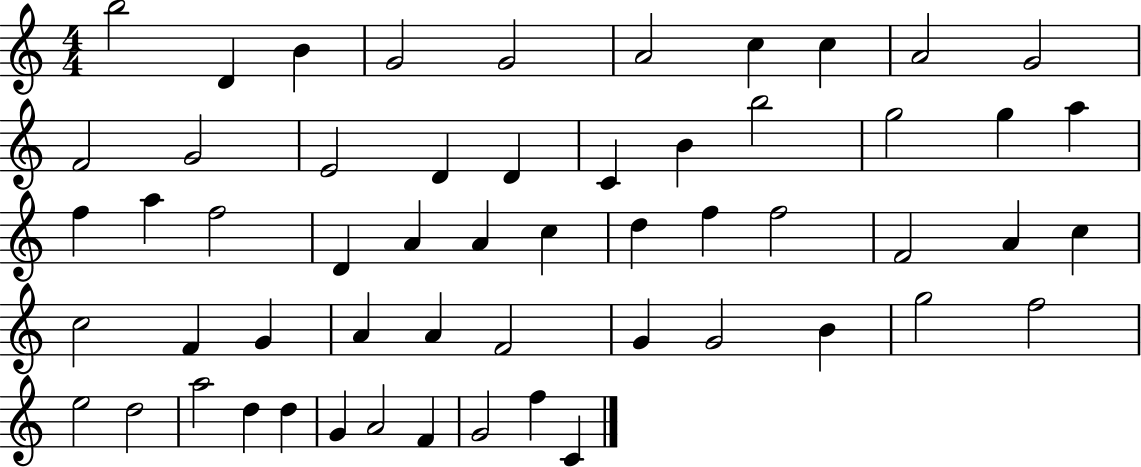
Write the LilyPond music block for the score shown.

{
  \clef treble
  \numericTimeSignature
  \time 4/4
  \key c \major
  b''2 d'4 b'4 | g'2 g'2 | a'2 c''4 c''4 | a'2 g'2 | \break f'2 g'2 | e'2 d'4 d'4 | c'4 b'4 b''2 | g''2 g''4 a''4 | \break f''4 a''4 f''2 | d'4 a'4 a'4 c''4 | d''4 f''4 f''2 | f'2 a'4 c''4 | \break c''2 f'4 g'4 | a'4 a'4 f'2 | g'4 g'2 b'4 | g''2 f''2 | \break e''2 d''2 | a''2 d''4 d''4 | g'4 a'2 f'4 | g'2 f''4 c'4 | \break \bar "|."
}